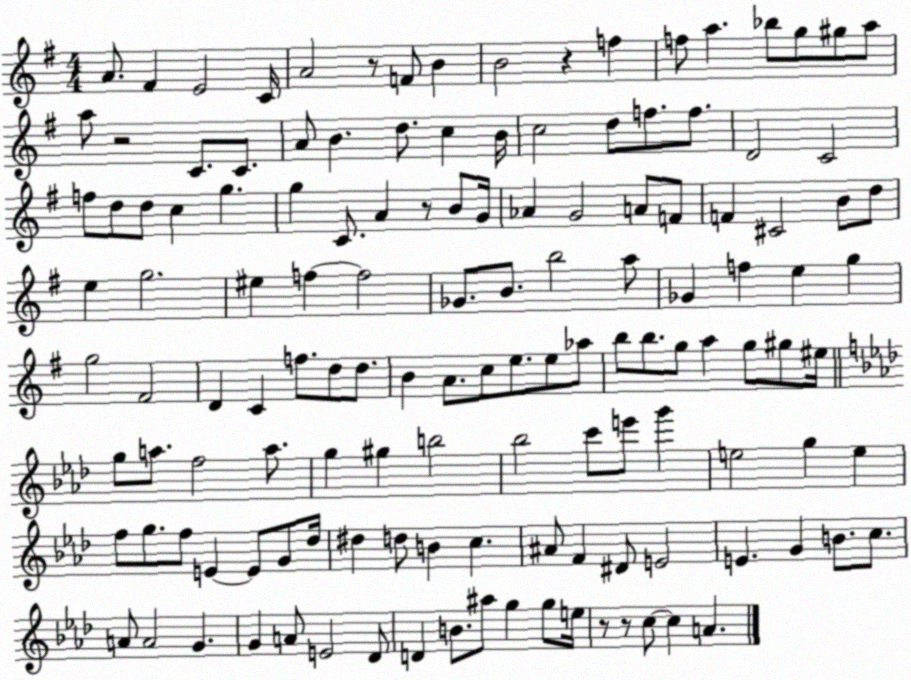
X:1
T:
M:4/4
L:1/8
K:G
A3/2 F2 E4 C/2 | A4 z =F B2 | B4 z2 =f2 | =f a3 _b g ^g a |
a z4 C3/2 C3/2 | A B3 d3/2 c2 B/2 | c4 d =f3/2 =f3/2 | D4 C4 |
=f d d c2 g3 | g2 C3/2 A2 z B G/2 | _A2 G4 =A =F | =F2 ^C4 B d |
e2 g6 | ^e2 =f2- =f4 | _G3/2 B3/2 b4 a | _G2 =f2 e2 =g2 |
g4 F4 | D2 C2 =f3/2 d d3/2 | B2 A3/2 c e3/2 e _a | b b3/2 g a2 g ^g ^e/2 ||
K:Ab
g =a3/2 f4 =a3/2 | g2 ^g2 =b4 | b4 c' =e' g'2 | =e4 g2 =e2 |
f g3/2 f =E2- =E G d/2 | ^d2 =d =B2 c3 | ^A F2 ^D =E4 | =E3 G2 =B3/2 c3/2 |
=A =A4 G3 | G2 =A =E4 D | =D2 =B3/2 ^a g2 g =e/2 | z z c- c2 =A3 |]